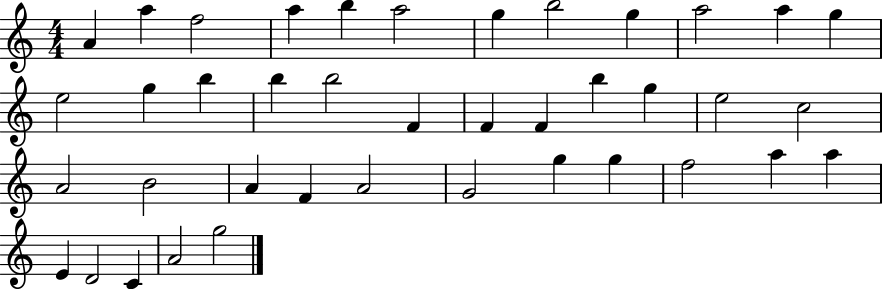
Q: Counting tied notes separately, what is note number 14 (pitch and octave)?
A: G5